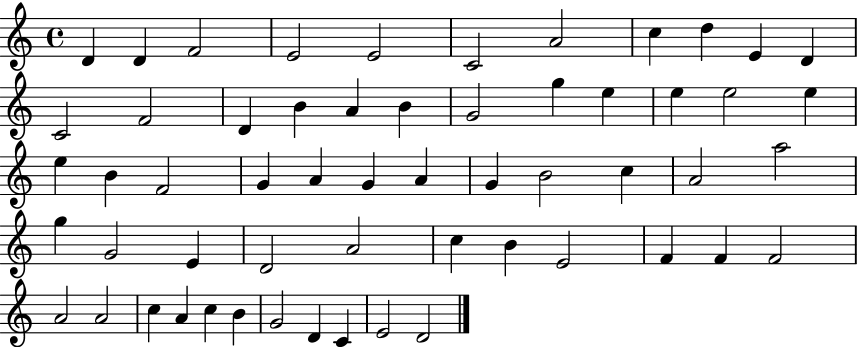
D4/q D4/q F4/h E4/h E4/h C4/h A4/h C5/q D5/q E4/q D4/q C4/h F4/h D4/q B4/q A4/q B4/q G4/h G5/q E5/q E5/q E5/h E5/q E5/q B4/q F4/h G4/q A4/q G4/q A4/q G4/q B4/h C5/q A4/h A5/h G5/q G4/h E4/q D4/h A4/h C5/q B4/q E4/h F4/q F4/q F4/h A4/h A4/h C5/q A4/q C5/q B4/q G4/h D4/q C4/q E4/h D4/h